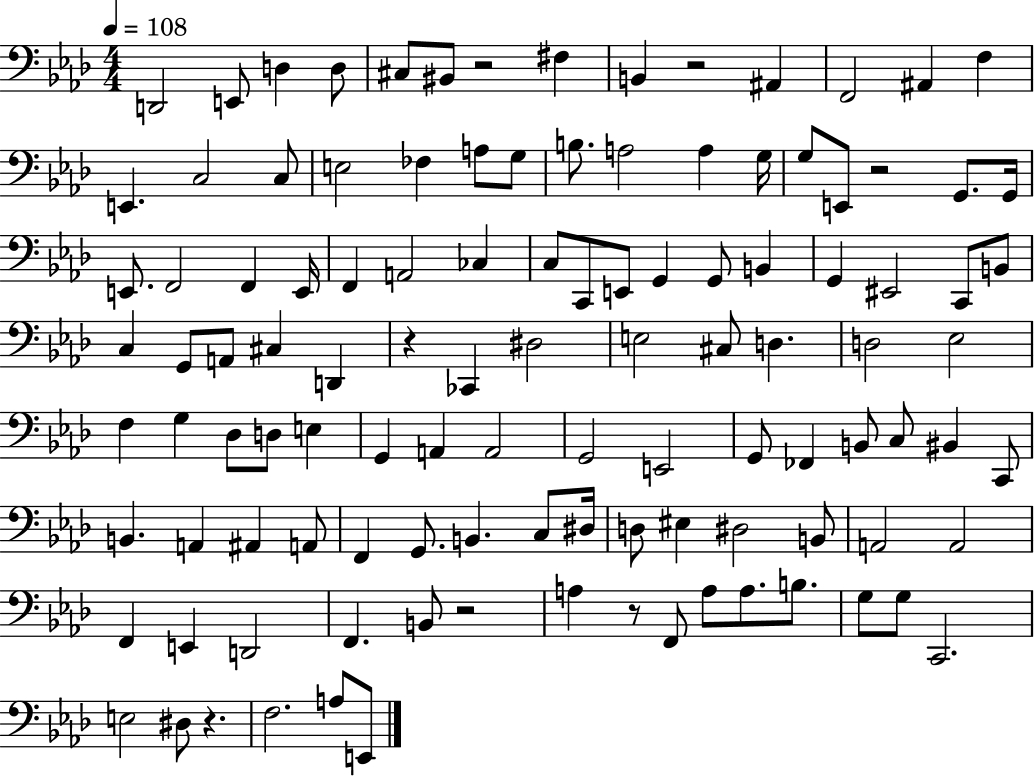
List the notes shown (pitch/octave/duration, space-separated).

D2/h E2/e D3/q D3/e C#3/e B#2/e R/h F#3/q B2/q R/h A#2/q F2/h A#2/q F3/q E2/q. C3/h C3/e E3/h Fb3/q A3/e G3/e B3/e. A3/h A3/q G3/s G3/e E2/e R/h G2/e. G2/s E2/e. F2/h F2/q E2/s F2/q A2/h Cb3/q C3/e C2/e E2/e G2/q G2/e B2/q G2/q E#2/h C2/e B2/e C3/q G2/e A2/e C#3/q D2/q R/q Cb2/q D#3/h E3/h C#3/e D3/q. D3/h Eb3/h F3/q G3/q Db3/e D3/e E3/q G2/q A2/q A2/h G2/h E2/h G2/e Fb2/q B2/e C3/e B#2/q C2/e B2/q. A2/q A#2/q A2/e F2/q G2/e. B2/q. C3/e D#3/s D3/e E#3/q D#3/h B2/e A2/h A2/h F2/q E2/q D2/h F2/q. B2/e R/h A3/q R/e F2/e A3/e A3/e. B3/e. G3/e G3/e C2/h. E3/h D#3/e R/q. F3/h. A3/e E2/e